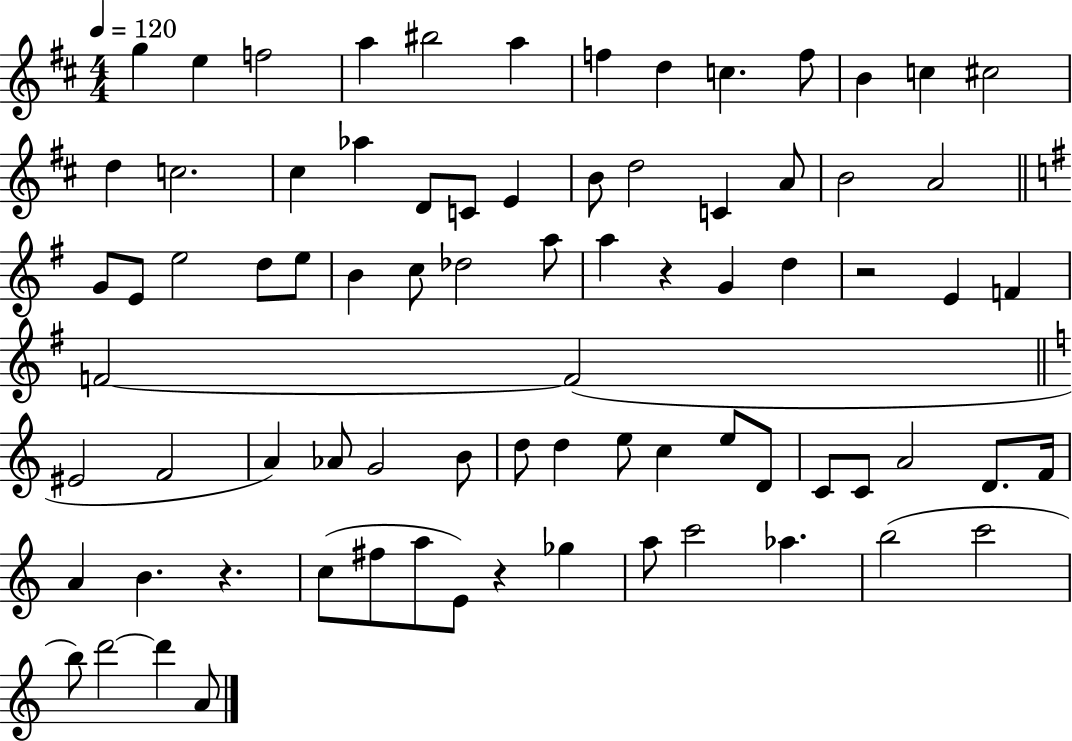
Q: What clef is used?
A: treble